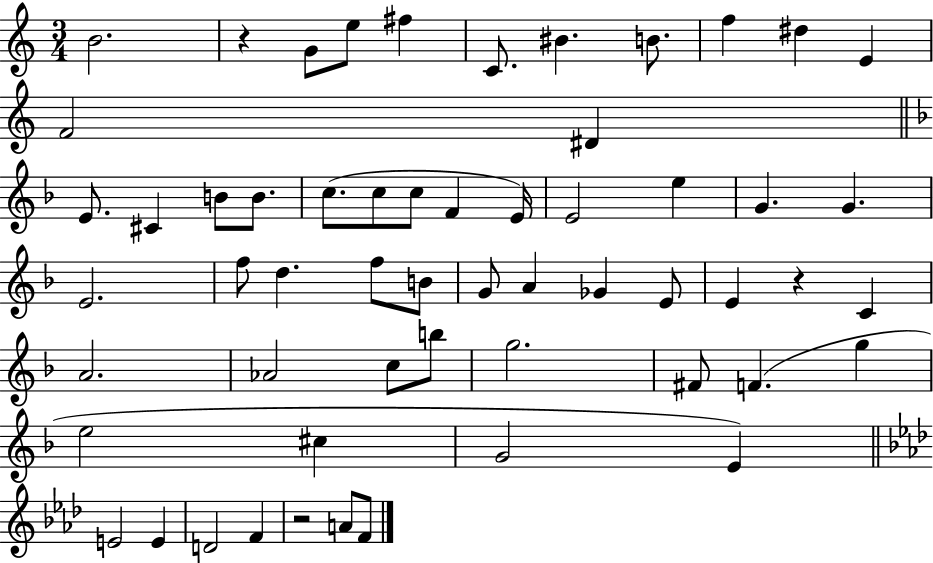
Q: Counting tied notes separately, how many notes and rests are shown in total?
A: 57